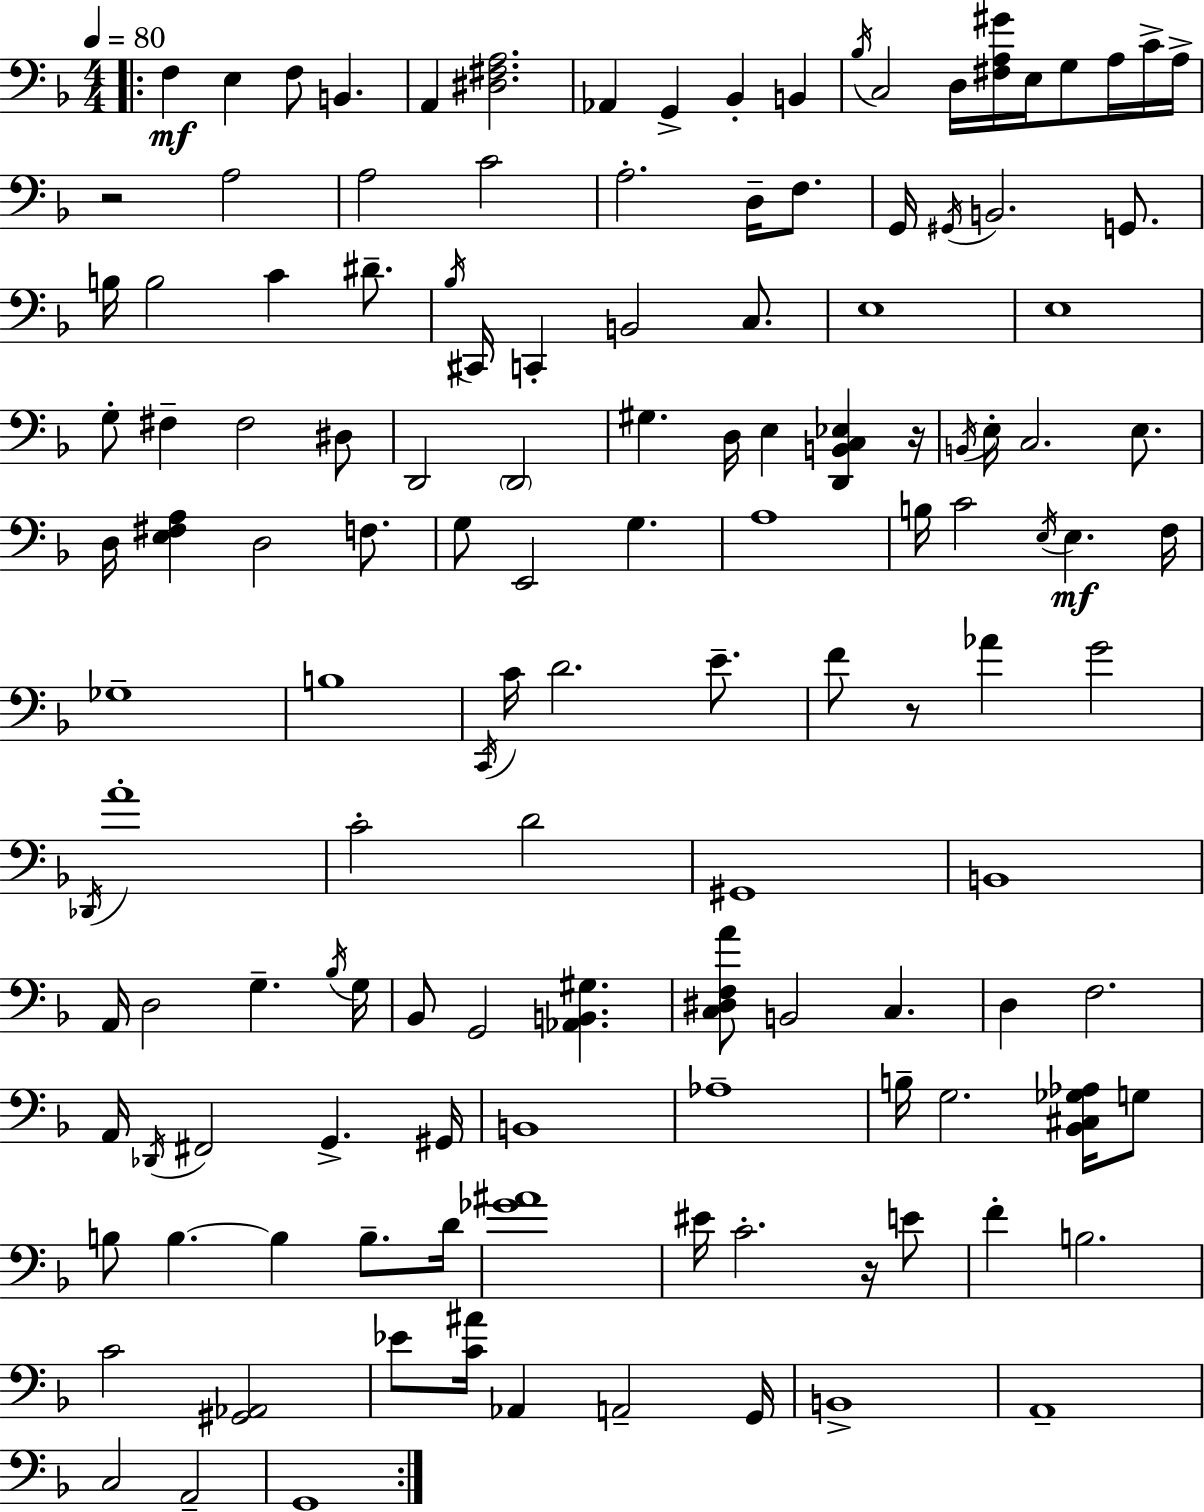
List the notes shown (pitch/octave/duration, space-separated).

F3/q E3/q F3/e B2/q. A2/q [D#3,F#3,A3]/h. Ab2/q G2/q Bb2/q B2/q {Bb3/s} C3/h D3/s [F#3,A3,G#4]/s E3/s G3/e A3/s C4/s A3/s R/h A3/h A3/h C4/h A3/h. D3/s F3/e. G2/s {G#2/s} B2/h. G2/e. B3/s B3/h C4/q D#4/e. {Bb3/s} C#2/s C2/q B2/h C3/e. E3/w E3/w G3/e F#3/q F#3/h D#3/e D2/h D2/h G#3/q. D3/s E3/q [D2,B2,C3,Eb3]/q R/s {B2/s} E3/s C3/h. E3/e. D3/s [E3,F#3,A3]/q D3/h F3/e. G3/e E2/h G3/q. A3/w B3/s C4/h {E3/s} E3/q. F3/s Gb3/w B3/w {C2/s} C4/s D4/h. E4/e. F4/e R/e Ab4/q G4/h {Db2/s} A4/w C4/h D4/h G#2/w B2/w A2/s D3/h G3/q. {Bb3/s} G3/s Bb2/e G2/h [Ab2,B2,G#3]/q. [C3,D#3,F3,A4]/e B2/h C3/q. D3/q F3/h. A2/s {Db2/s} F#2/h G2/q. G#2/s B2/w Ab3/w B3/s G3/h. [Bb2,C#3,Gb3,Ab3]/s G3/e B3/e B3/q. B3/q B3/e. D4/s [Gb4,A#4]/w E#4/s C4/h. R/s E4/e F4/q B3/h. C4/h [G#2,Ab2]/h Eb4/e [C4,A#4]/s Ab2/q A2/h G2/s B2/w A2/w C3/h A2/h G2/w